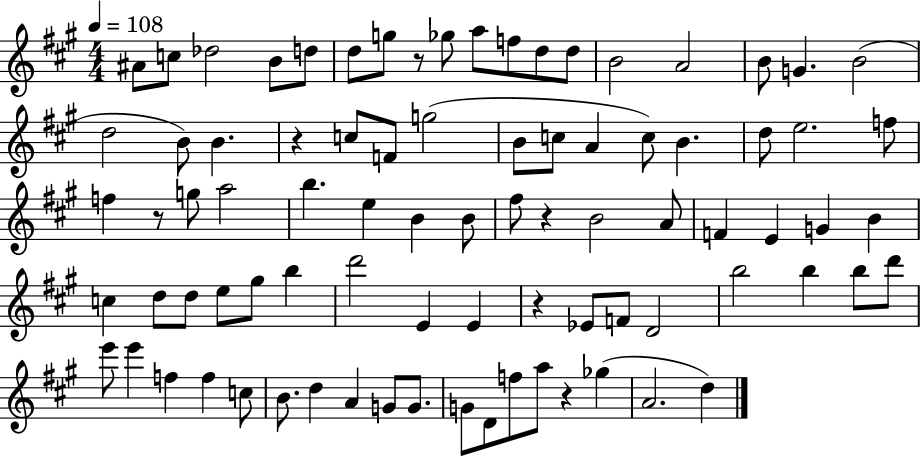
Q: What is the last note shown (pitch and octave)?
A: D5